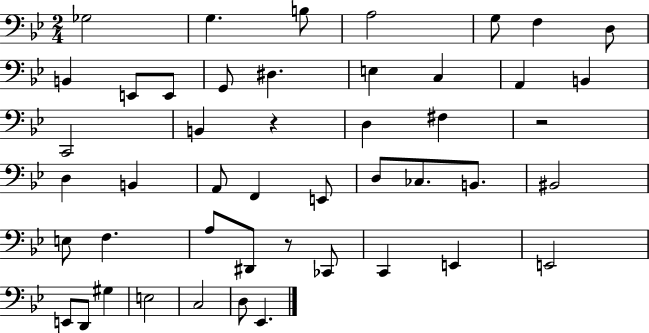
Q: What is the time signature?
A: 2/4